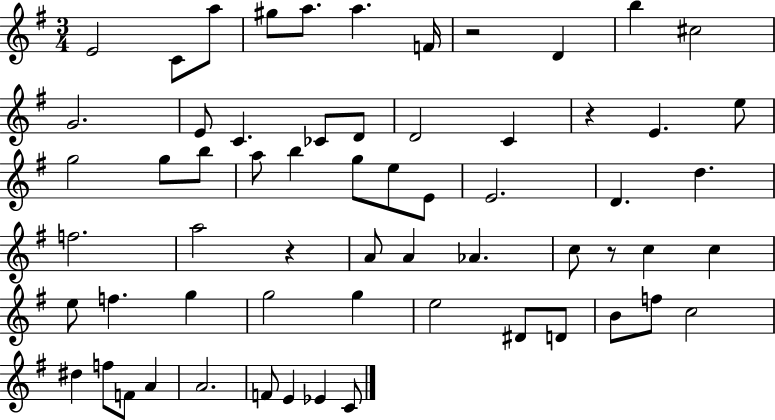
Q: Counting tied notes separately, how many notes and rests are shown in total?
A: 62